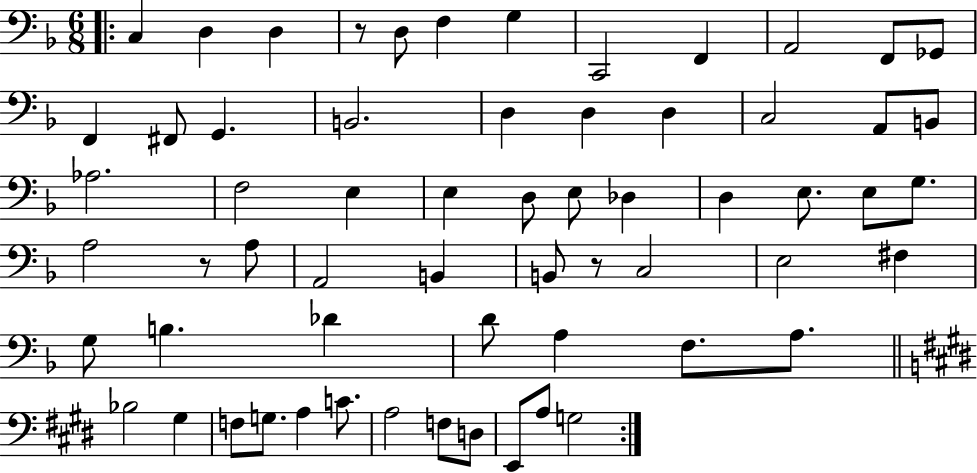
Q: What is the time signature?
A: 6/8